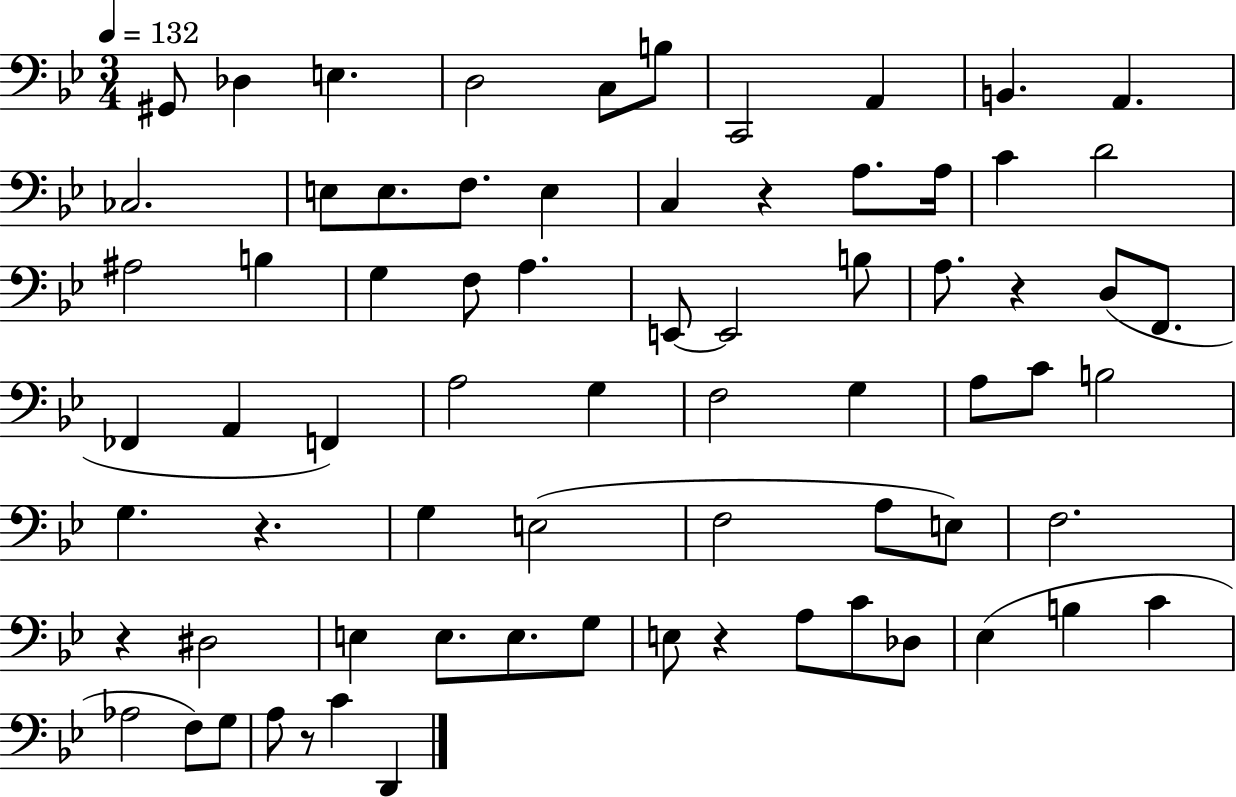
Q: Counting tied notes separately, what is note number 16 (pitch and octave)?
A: C3